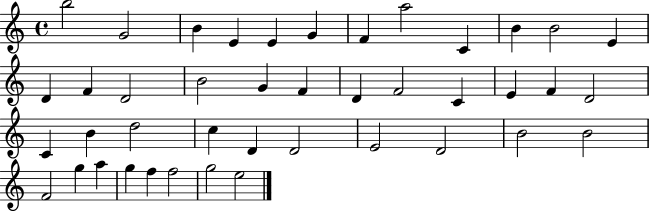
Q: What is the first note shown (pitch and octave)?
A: B5